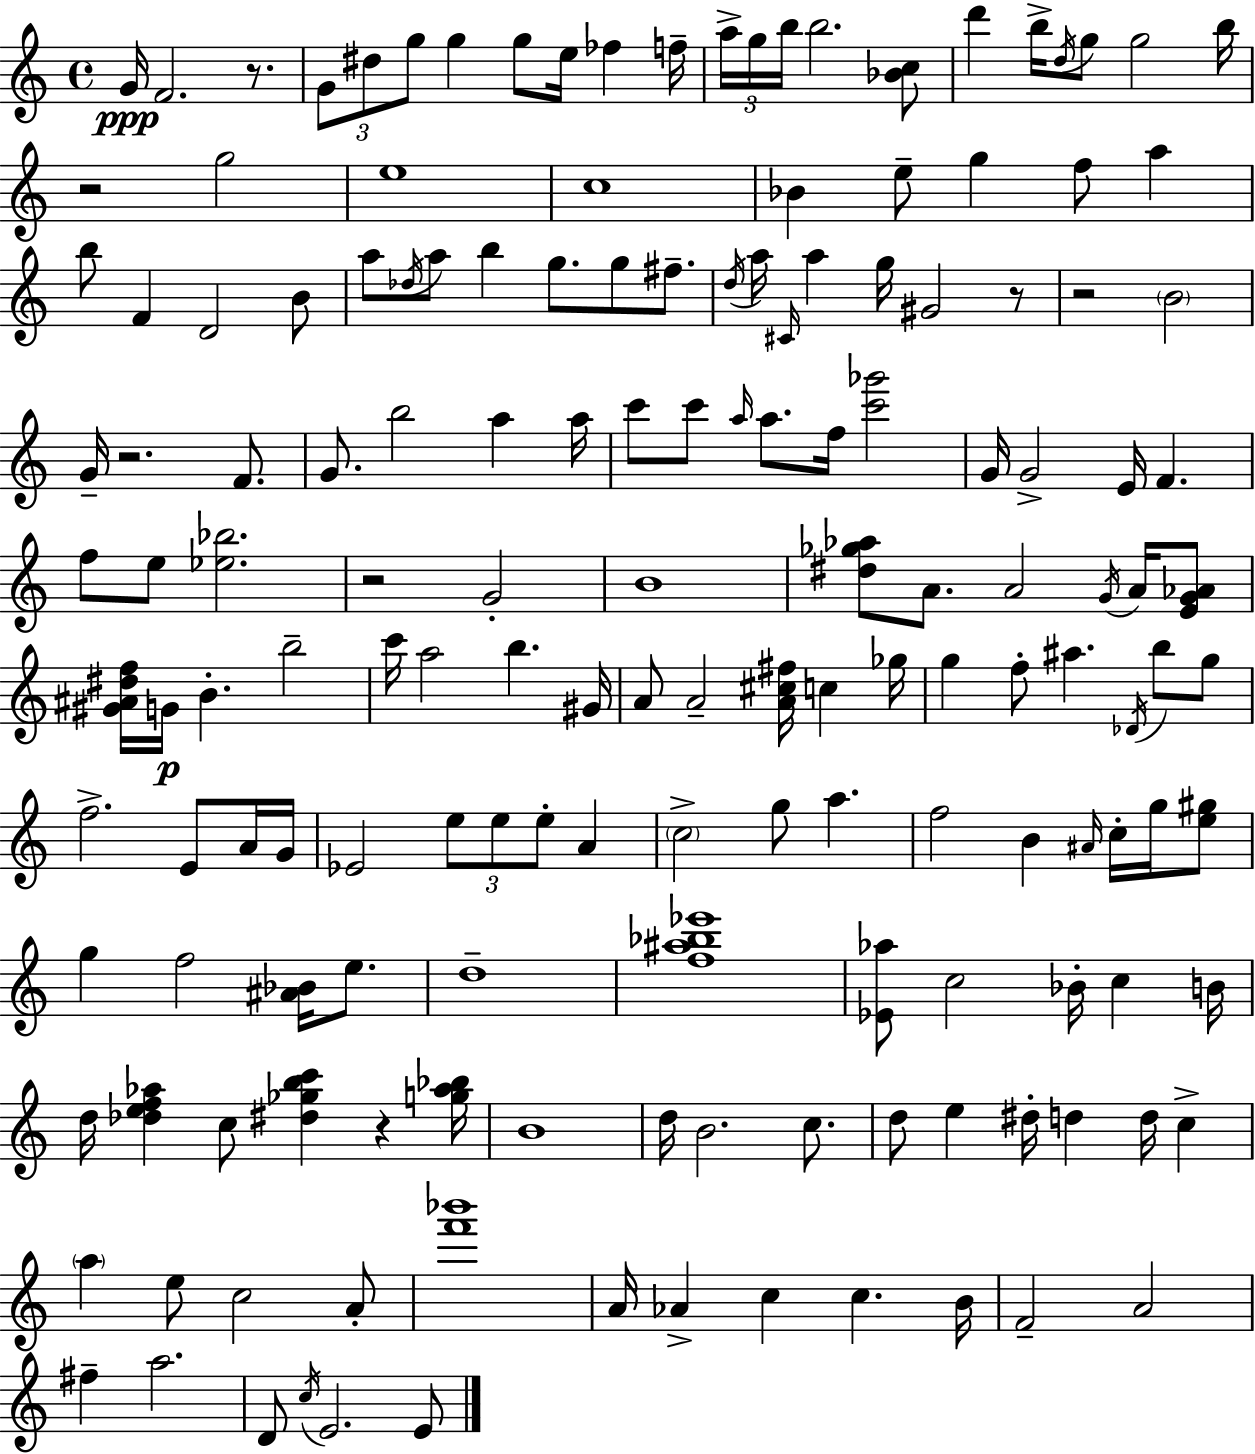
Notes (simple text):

G4/s F4/h. R/e. 3(G4/e D#5/e G5/e) G5/q G5/e E5/s Fb5/q F5/s 3(A5/s G5/s B5/s) B5/h. [Bb4,C5]/e D6/q B5/s {D5/s} G5/e G5/h B5/s R/h G5/h E5/w C5/w Bb4/q E5/e G5/q F5/e A5/q B5/e F4/q D4/h B4/e A5/e {Db5/s} A5/e B5/q G5/e. G5/e F#5/e. {D5/s} A5/s {C#4/s} A5/q G5/s G#4/h R/e R/h B4/h G4/s R/h. F4/e. G4/e. B5/h A5/q A5/s C6/e C6/e {A5/s} A5/e. F5/s [C6,Gb6]/h G4/s G4/h E4/s F4/q. F5/e E5/e [Eb5,Bb5]/h. R/h G4/h B4/w [D#5,Gb5,Ab5]/e A4/e. A4/h {G4/s} A4/s [E4,G4,Ab4]/e [G#4,A#4,D#5,F5]/s G4/s B4/q. B5/h C6/s A5/h B5/q. G#4/s A4/e A4/h [A4,C#5,F#5]/s C5/q Gb5/s G5/q F5/e A#5/q. {Db4/s} B5/e G5/e F5/h. E4/e A4/s G4/s Eb4/h 3(E5/e E5/e E5/e) A4/q C5/h G5/e A5/q. F5/h B4/q {A#4/s} C5/s G5/s [E5,G#5]/e G5/q F5/h [A#4,Bb4]/s E5/e. D5/w [F5,A#5,Bb5,Eb6]/w [Eb4,Ab5]/e C5/h Bb4/s C5/q B4/s D5/s [Db5,E5,F5,Ab5]/q C5/e [D#5,Gb5,B5,C6]/q R/q [G5,Ab5,Bb5]/s B4/w D5/s B4/h. C5/e. D5/e E5/q D#5/s D5/q D5/s C5/q A5/q E5/e C5/h A4/e [F6,Bb6]/w A4/s Ab4/q C5/q C5/q. B4/s F4/h A4/h F#5/q A5/h. D4/e {C5/s} E4/h. E4/e